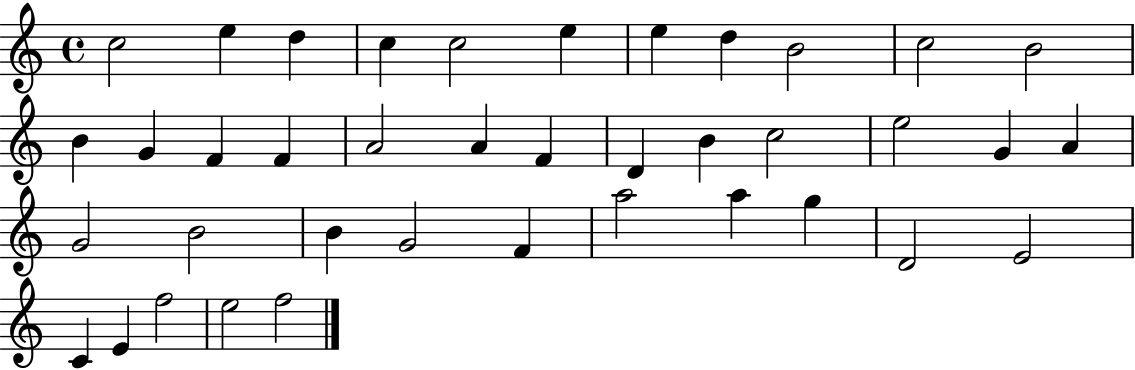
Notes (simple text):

C5/h E5/q D5/q C5/q C5/h E5/q E5/q D5/q B4/h C5/h B4/h B4/q G4/q F4/q F4/q A4/h A4/q F4/q D4/q B4/q C5/h E5/h G4/q A4/q G4/h B4/h B4/q G4/h F4/q A5/h A5/q G5/q D4/h E4/h C4/q E4/q F5/h E5/h F5/h